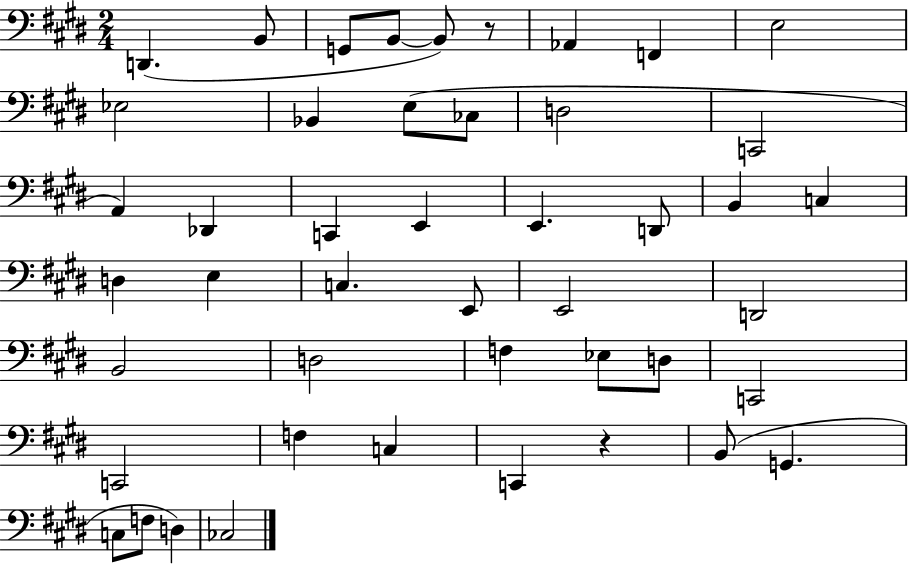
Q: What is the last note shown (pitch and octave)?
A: Cb3